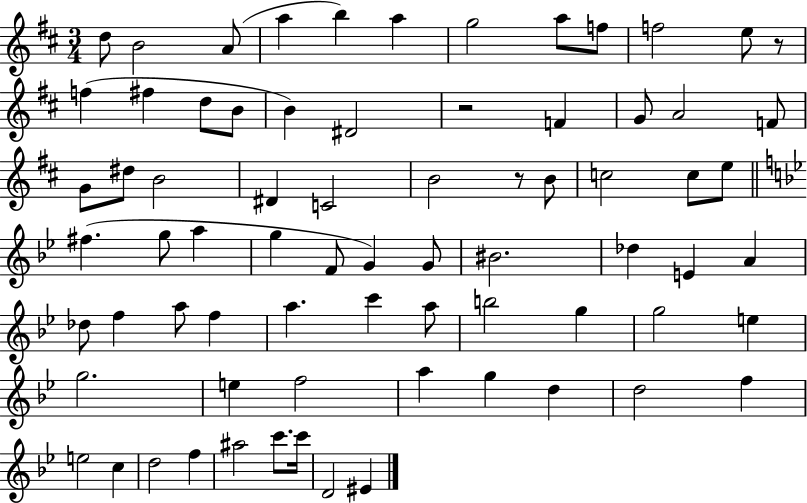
D5/e B4/h A4/e A5/q B5/q A5/q G5/h A5/e F5/e F5/h E5/e R/e F5/q F#5/q D5/e B4/e B4/q D#4/h R/h F4/q G4/e A4/h F4/e G4/e D#5/e B4/h D#4/q C4/h B4/h R/e B4/e C5/h C5/e E5/e F#5/q. G5/e A5/q G5/q F4/e G4/q G4/e B#4/h. Db5/q E4/q A4/q Db5/e F5/q A5/e F5/q A5/q. C6/q A5/e B5/h G5/q G5/h E5/q G5/h. E5/q F5/h A5/q G5/q D5/q D5/h F5/q E5/h C5/q D5/h F5/q A#5/h C6/e. C6/s D4/h E#4/q